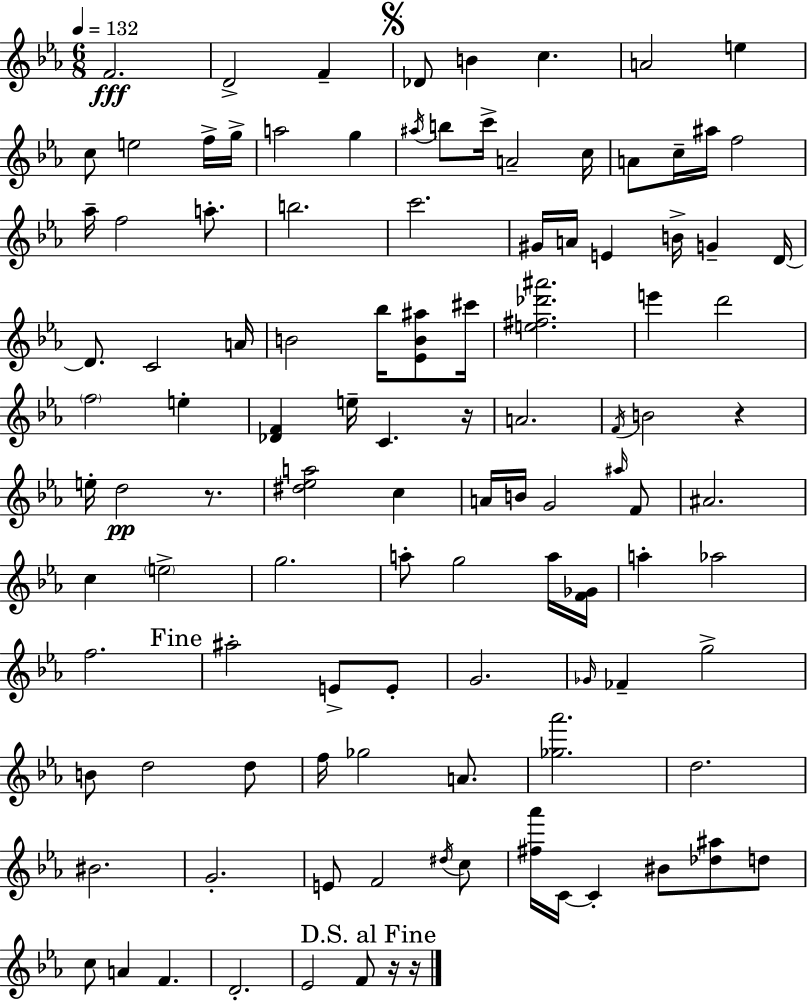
{
  \clef treble
  \numericTimeSignature
  \time 6/8
  \key ees \major
  \tempo 4 = 132
  f'2.\fff | d'2-> f'4-- | \mark \markup { \musicglyph "scripts.segno" } des'8 b'4 c''4. | a'2 e''4 | \break c''8 e''2 f''16-> g''16-> | a''2 g''4 | \acciaccatura { ais''16 } b''8 c'''16-> a'2-- c''16 | a'8 c''16-- ais''16 f''2 | \break aes''16-- f''2 a''8.-. | b''2. | c'''2. | gis'16 a'16 e'4 b'16-> g'4-- d'16~ | \break d'8. c'2 a'16 | b'2 bes''16 <ees' b' ais''>8 cis'''16 | <e'' fis'' des''' ais'''>2. | e'''4 d'''2 | \break \parenthesize f''2 e''4-. | <des' f'>4 e''16-- c'4. r16 | a'2. | \acciaccatura { f'16 } b'2 r4 | \break e''16-. d''2\pp r8. | <dis'' ees'' a''>2 c''4 | a'16 b'16 g'2 \grace { ais''16 } f'8 | ais'2. | \break c''4 \parenthesize e''2-> | g''2. | a''8-. g''2 a''16 <f' ges'>16 | a''4-. aes''2 | \break f''2. | \once \override Score.RehearsalMark.break-visibility = #begin-of-line-invisible \once \override Score.RehearsalMark.self-alignment-X = #RIGHT \mark "Fine" ais''2-. e'8-> e'8-. | g'2. | \grace { ges'16 } fes'4-- g''2-> | \break b'8 d''2 d''8 | f''16 ges''2 a'8. | <ges'' aes'''>2. | d''2. | \break bis'2. | g'2.-. | e'8 f'2 \acciaccatura { dis''16 } c''8 | <fis'' aes'''>16 c'16~ c'4-. bis'8 <des'' ais''>8 d''8 | \break c''8 a'4 f'4. | d'2.-. | ees'2 f'8 r16 r16 | \once \override Score.RehearsalMark.break-visibility = #begin-of-line-invisible \once \override Score.RehearsalMark.self-alignment-X = #RIGHT \mark "D.S. al Fine" \bar "|."
}